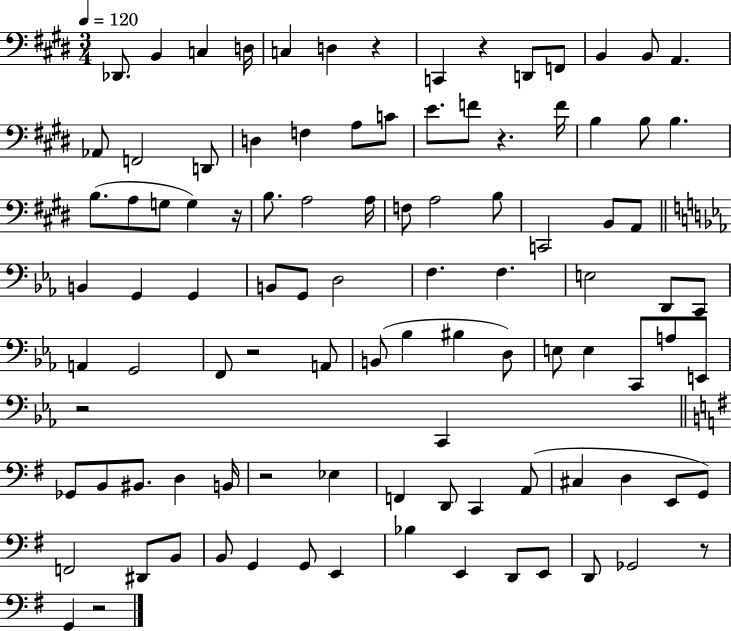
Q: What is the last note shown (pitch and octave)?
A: G2